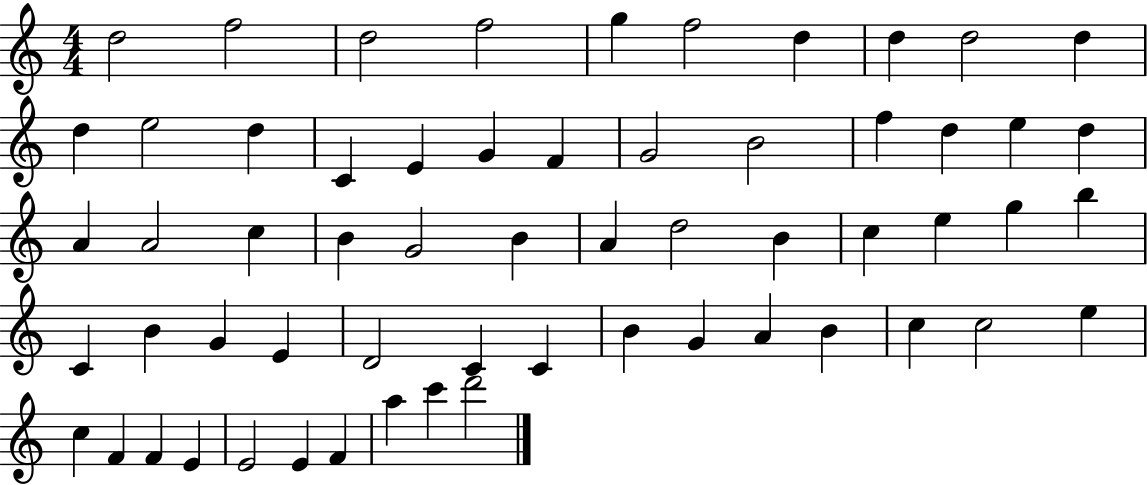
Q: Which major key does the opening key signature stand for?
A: C major